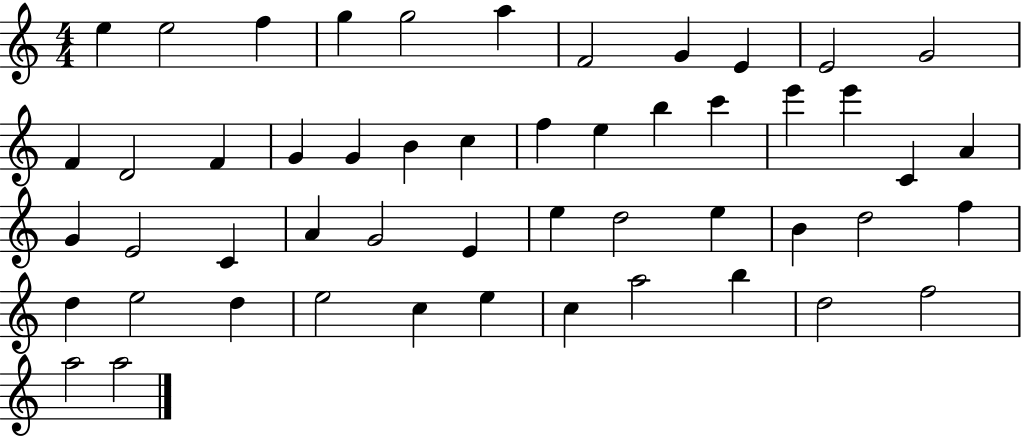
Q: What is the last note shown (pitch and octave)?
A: A5